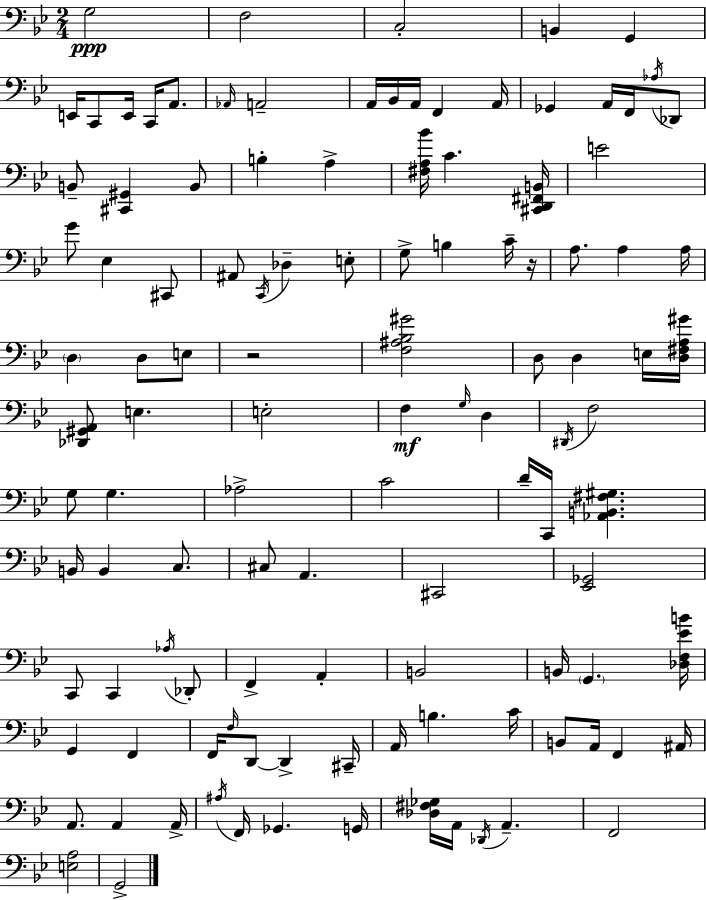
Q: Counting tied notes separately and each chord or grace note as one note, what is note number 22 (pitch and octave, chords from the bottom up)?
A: Db2